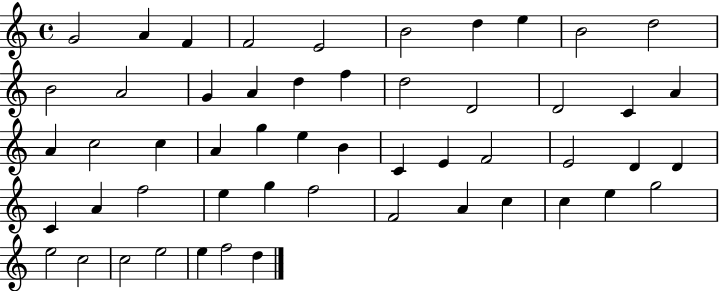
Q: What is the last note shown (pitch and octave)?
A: D5